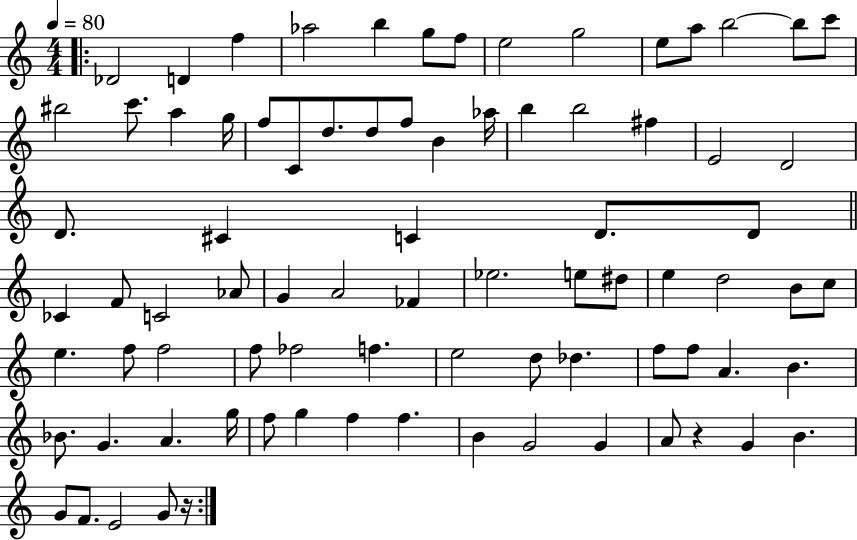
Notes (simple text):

Db4/h D4/q F5/q Ab5/h B5/q G5/e F5/e E5/h G5/h E5/e A5/e B5/h B5/e C6/e B#5/h C6/e. A5/q G5/s F5/e C4/e D5/e. D5/e F5/e B4/q Ab5/s B5/q B5/h F#5/q E4/h D4/h D4/e. C#4/q C4/q D4/e. D4/e Cb4/q F4/e C4/h Ab4/e G4/q A4/h Fb4/q Eb5/h. E5/e D#5/e E5/q D5/h B4/e C5/e E5/q. F5/e F5/h F5/e Fb5/h F5/q. E5/h D5/e Db5/q. F5/e F5/e A4/q. B4/q. Bb4/e. G4/q. A4/q. G5/s F5/e G5/q F5/q F5/q. B4/q G4/h G4/q A4/e R/q G4/q B4/q. G4/e F4/e. E4/h G4/e R/s